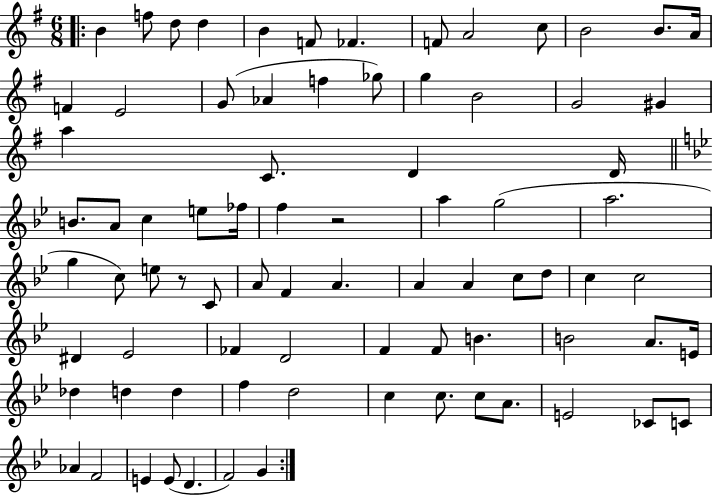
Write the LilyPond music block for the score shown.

{
  \clef treble
  \numericTimeSignature
  \time 6/8
  \key g \major
  \repeat volta 2 { \bar ".|:" b'4 f''8 d''8 d''4 | b'4 f'8 fes'4. | f'8 a'2 c''8 | b'2 b'8. a'16 | \break f'4 e'2 | g'8( aes'4 f''4 ges''8) | g''4 b'2 | g'2 gis'4 | \break a''4 c'8. d'4 d'16 | \bar "||" \break \key bes \major b'8. a'8 c''4 e''8 fes''16 | f''4 r2 | a''4 g''2( | a''2. | \break g''4 c''8) e''8 r8 c'8 | a'8 f'4 a'4. | a'4 a'4 c''8 d''8 | c''4 c''2 | \break dis'4 ees'2 | fes'4 d'2 | f'4 f'8 b'4. | b'2 a'8. e'16 | \break des''4 d''4 d''4 | f''4 d''2 | c''4 c''8. c''8 a'8. | e'2 ces'8 c'8 | \break aes'4 f'2 | e'4 e'8( d'4. | f'2) g'4 | }
}